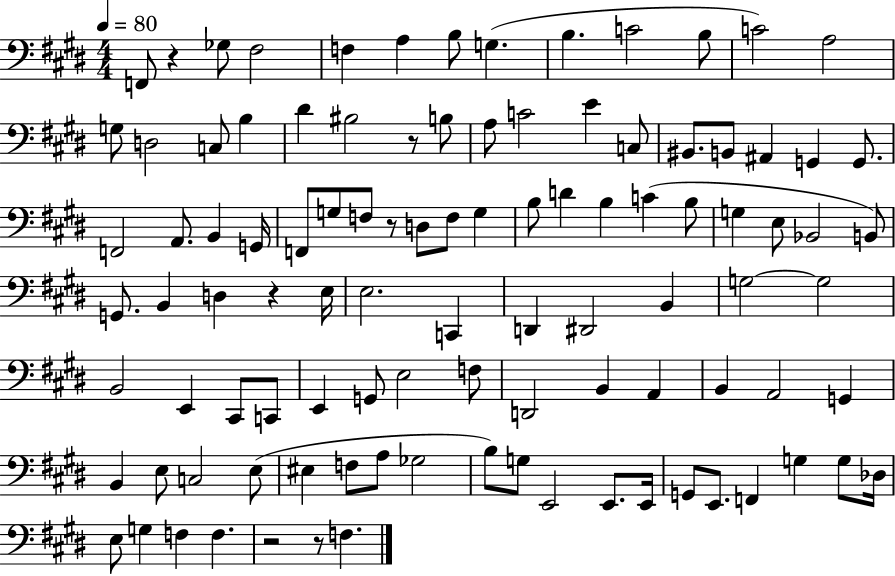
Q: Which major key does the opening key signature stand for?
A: E major